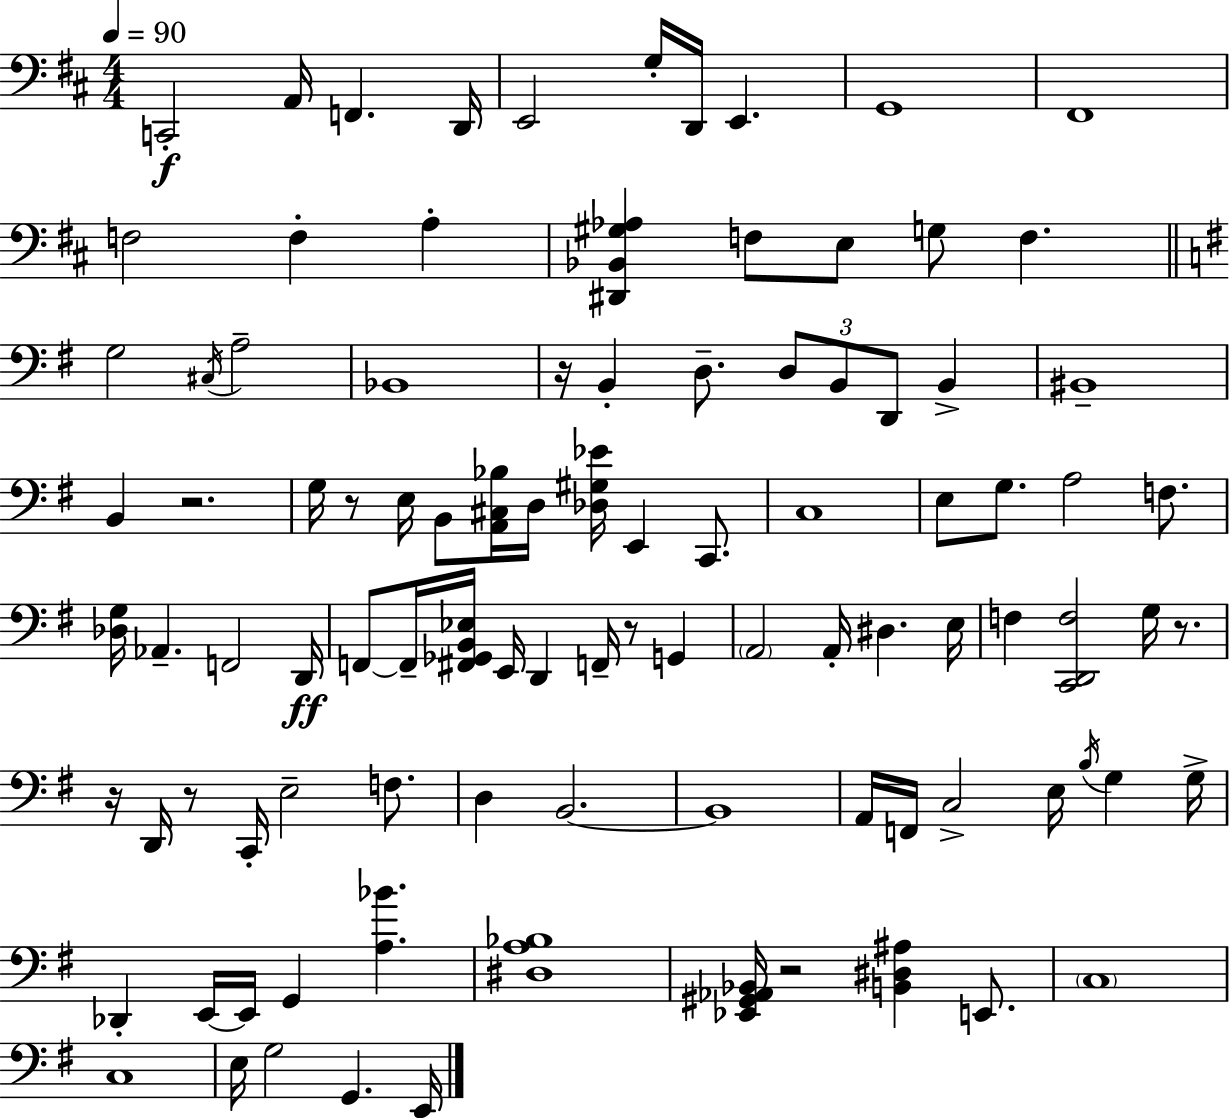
X:1
T:
M:4/4
L:1/8
Q:1/4=90
K:D clef=bass
!f!.=C,,4 A,,/2 =F,,3 D,,/2 | E,,4 .G,/2 D,,/2 E,,3 | G,,8 | F,,8 |
=F,4 .=F,2 .A,2 | [^D,,_B,,^G,_A,]2 =F, E, =G, =F,3 ||
K:G clef=bass
G,4 {/^C,/2} !tenuto!A,4 | _B,,8 | z/2 .B,,2 !tenuto!D,3/2 (3D, B,, D,, !accent!B,,2 | !tenuto!^B,,8 |
B,,2 z6 | G,/2 z E,/2 B,, [A,,^C,_B,]/2 D,/2 [_D,^G,_E]/2 =E,,2 =C,,3/2 | C,8 | E, G,3/2 A,4 =F,3/2 |
[_D,G,]/2 !tenuto!_A,,3 =F,,4 !ff!=D,,/2 | =F,,- !tenuto!=F,,/2 [^F,,_G,,B,,_E,]/2 =E,,/2 D,,2 !tenuto!=F,,/2 z =G,,2 | A,,4 .A,,/2 ^D,3 E,/2 | =F,2 [C,,D,,=F,]4 G,/2 z3/2 |
z/2 D,,/2 z .C,,/2 !tenuto!E,4 =F,3/2 | D,2 B,,6- | B,,8 | A,,/2 =F,,/2 !accent!C,4 E,/2 {/B,/2} G,2 !accent!G,/2 |
._D,,2 E,,/2- E,,/2 G,,2 [A,_B]3 | [^D,A,_B,]8 | [_E,,^G,,_A,,_B,,]/2 z4 [=B,,^D,^A,]2 =E,,3/2 | C,8 |
C,8 | E,/2 G,4 G,,3 E,,/2 |]